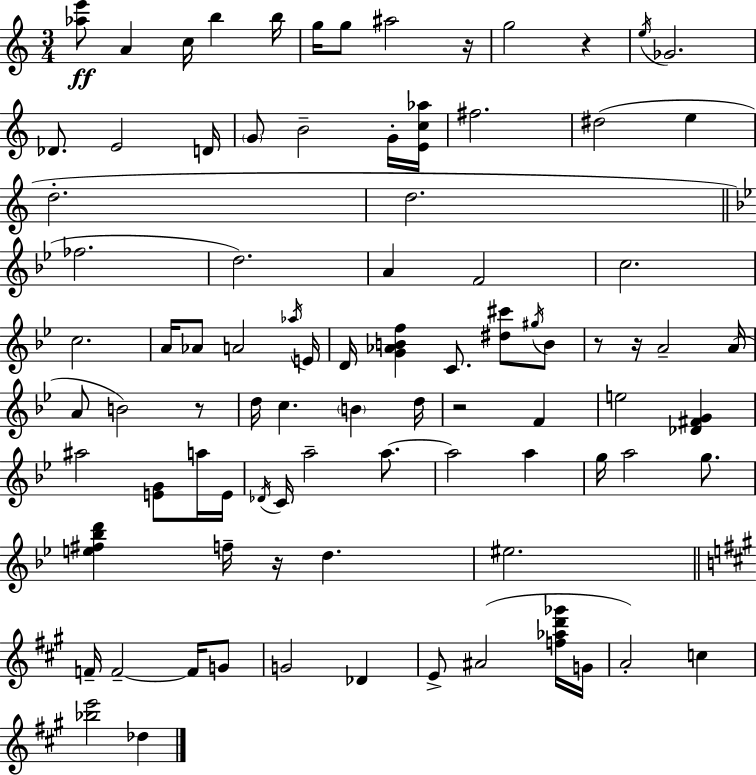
X:1
T:
M:3/4
L:1/8
K:C
!ff![_ae'] =A2 c/2 b2 b/2 | g/2 g ^a4 z/2 | g4 z2 | {/e/2} _G6 |
_D3/2 E4 =D/2 | G !tenuto!B4 .G/2 [Ec_a]/2 | ^f6 | (^d4 e2 |
.d6 | d6 ||
K:Bb
_f6 | d6) | A2 F4 | c6 |
c6 | A/2 _A =A4 {/_a/2} =E/2 | D/2 [G_A=Bf]2 C3/2 [^d^c'] {/^g/2} =B | z z/2 !tenuto!A4 (A/2 |
A =B4) z | d/2 c3 =B2 d/2 | z4 F2 | =e4 [_D^FG]2 |
^a4 [=EG] =a/2 =E/2 | {/_D/2} C/2 !tenuto!a4 a3/2- | a4 a2 | g/2 a4 g3/2 |
[=e^fbd']2 !tenuto!=f/2 z/2 d3 | ^e6 ||
K:A
!tenuto!=F/2 !tenuto!=F4- =F/2 =G | =G4 _D2 | !accent!E (^A4 [=f_ad'_g']/2 =G/2 | .A4) =c2 |
[_be']4 _d2 |]